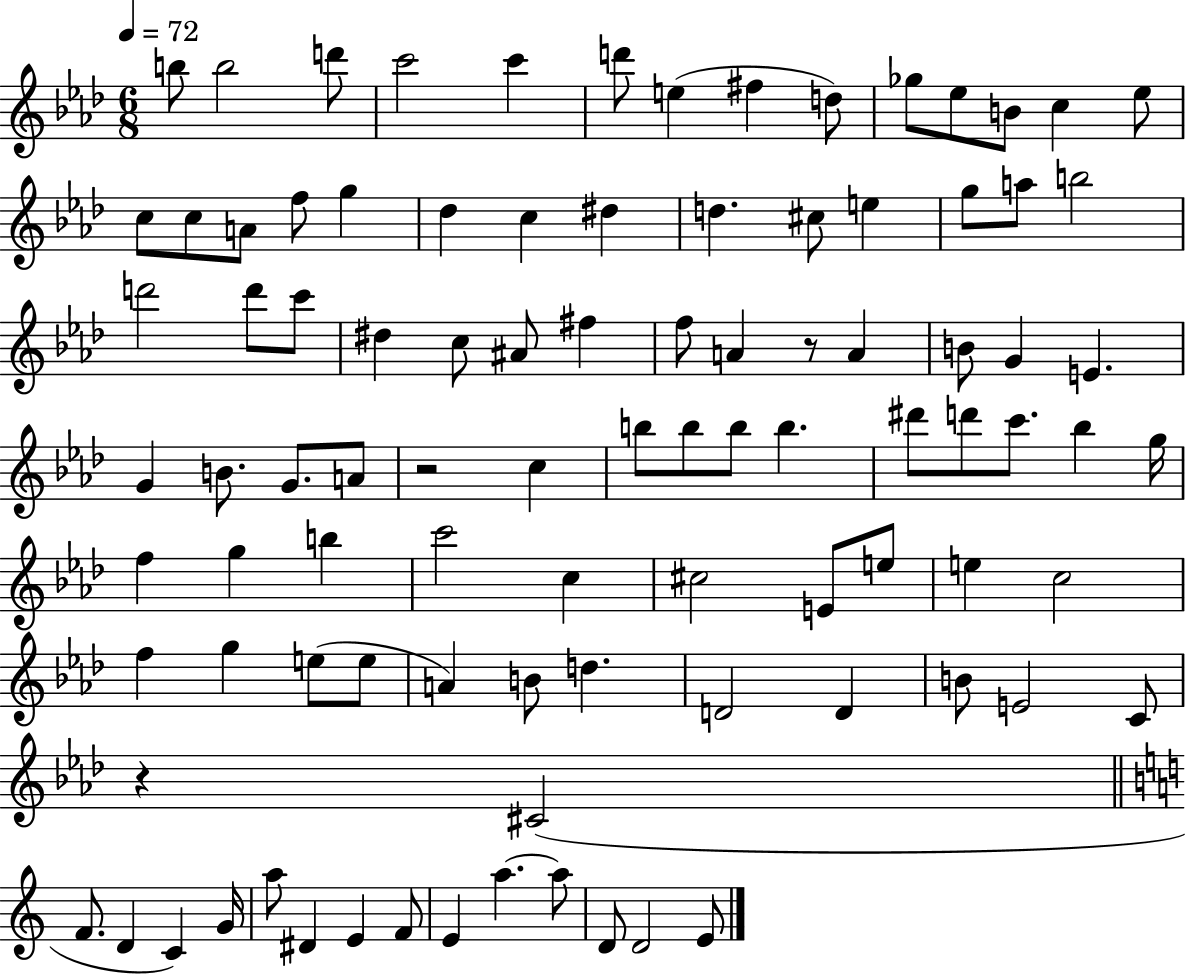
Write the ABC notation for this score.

X:1
T:
M:6/8
L:1/8
Q:1/4=72
K:Ab
=b =b4 =d' | c'4 c'2 | =d' (=e2 ^f2 =d) | _g e =B c2 e |
c c =A f g2 | d2 c2 ^d2 | =d3 ^c =e2 | g =a =b4 |
=d'4 =d' c' | ^d2 c ^A ^f2 | f =A2 z =A2 | =B G2 =E3 |
G2 =B3/2 G3/2 =A | z4 c2 | =b =b =b =b3 | ^d' =d' c'3/2 b2 g/2 |
f2 g2 =b2 | c'4 c2 | ^c4 =E =e | =e2 c4 |
f2 g2 (=e =e | =A2) =B =d3 | =D4 =D2 | =B =E4 C |
z2 (^C4 ||
K:Am
F3/2 D2 C2) G/2 | a ^D2 E2 F | E2 a3- a | D D4 E |]